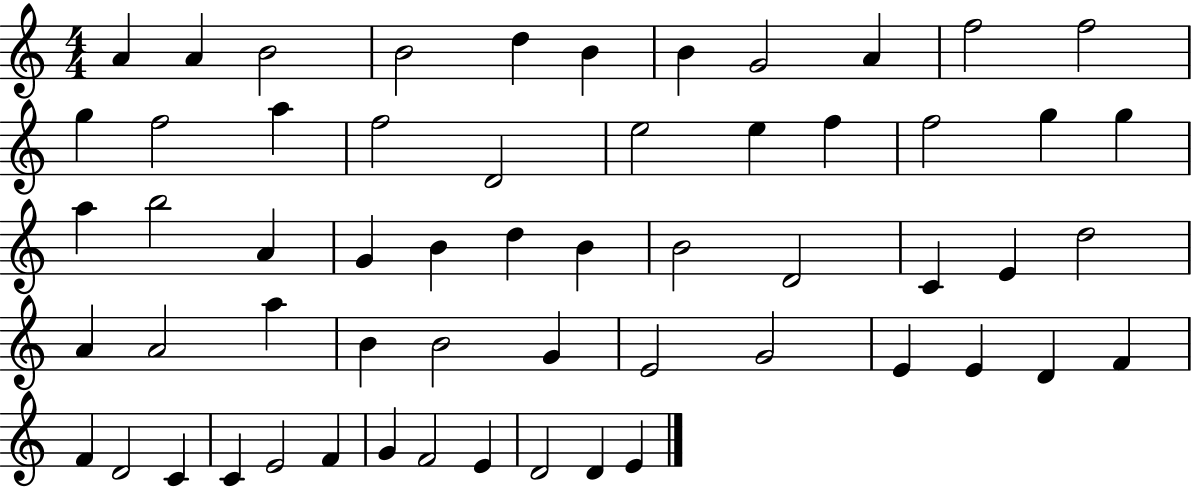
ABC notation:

X:1
T:
M:4/4
L:1/8
K:C
A2 A2 B4 | B4 d2 B2 | B2 G4 A2 | f4 f4 |
g2 f4 a2 | f4 D4 | e4 e2 f2 | f4 g2 g2 |
a2 b4 A2 | G2 B2 d2 B2 | B4 D4 | C2 E2 d4 |
A2 A4 a2 | B2 B4 G2 | E4 G4 | E2 E2 D2 F2 |
F2 D4 C2 | C2 E4 F2 | G2 F4 E2 | D4 D2 E2 |]